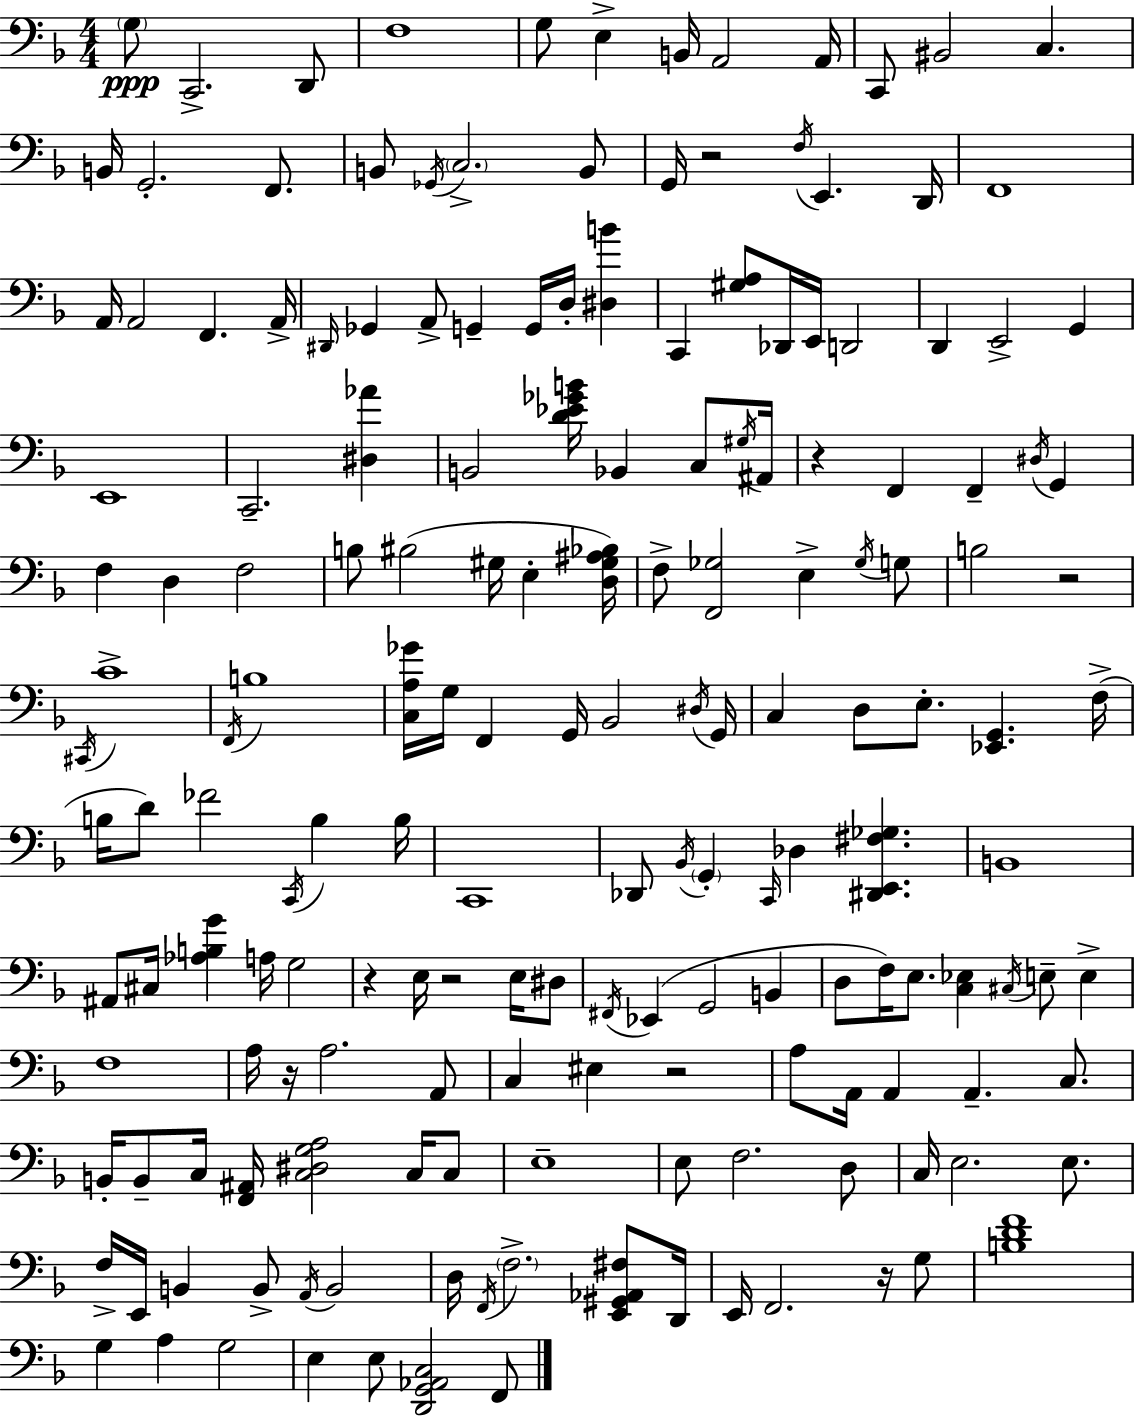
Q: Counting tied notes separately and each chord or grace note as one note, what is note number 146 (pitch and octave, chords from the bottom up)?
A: E2